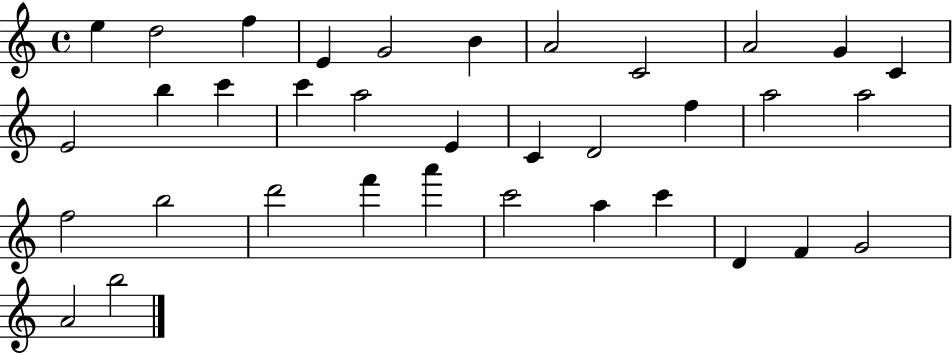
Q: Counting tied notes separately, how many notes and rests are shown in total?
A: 35